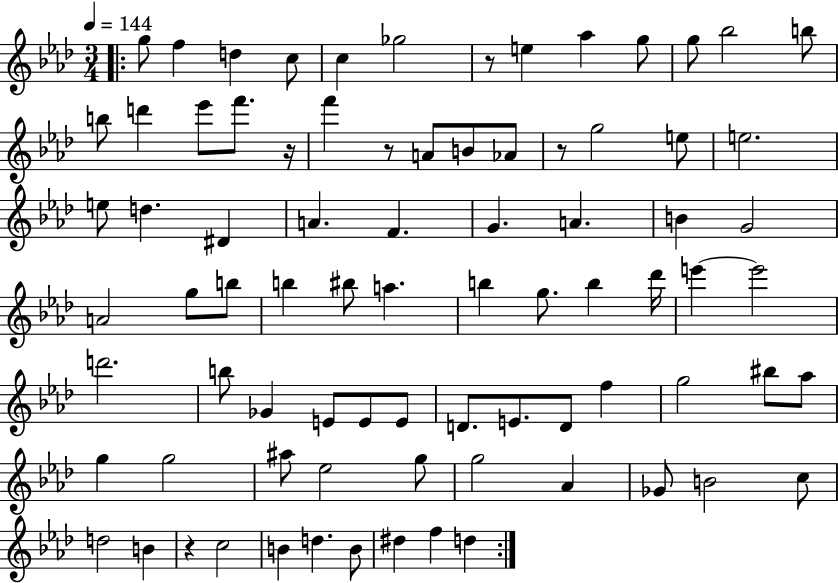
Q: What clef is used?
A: treble